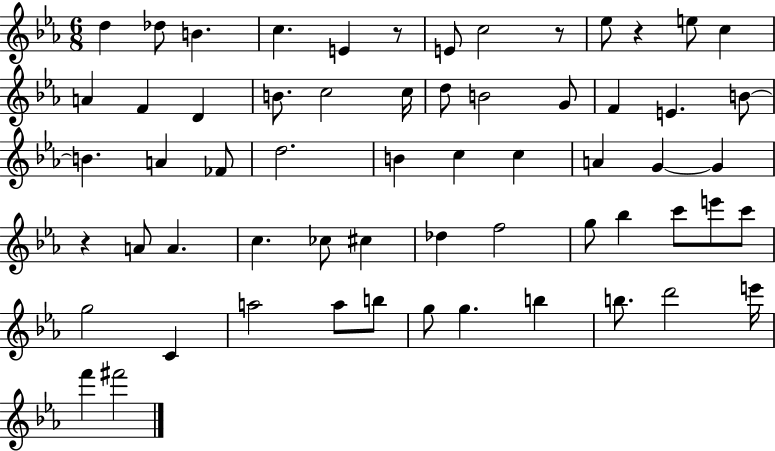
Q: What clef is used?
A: treble